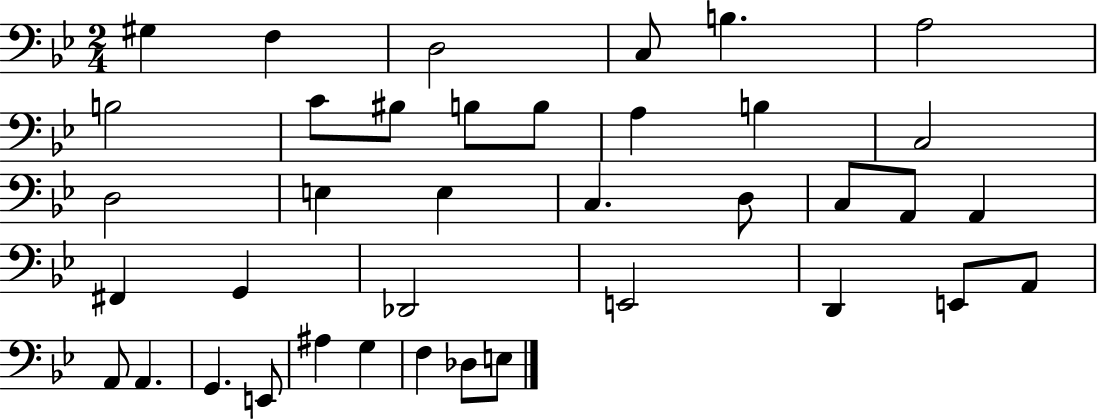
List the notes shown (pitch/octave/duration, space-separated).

G#3/q F3/q D3/h C3/e B3/q. A3/h B3/h C4/e B#3/e B3/e B3/e A3/q B3/q C3/h D3/h E3/q E3/q C3/q. D3/e C3/e A2/e A2/q F#2/q G2/q Db2/h E2/h D2/q E2/e A2/e A2/e A2/q. G2/q. E2/e A#3/q G3/q F3/q Db3/e E3/e